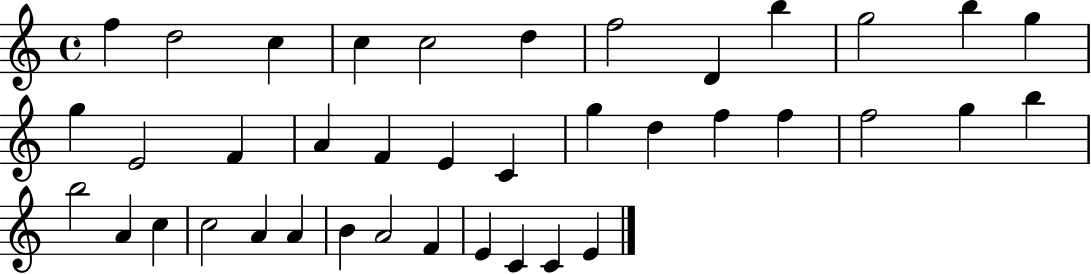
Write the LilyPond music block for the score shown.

{
  \clef treble
  \time 4/4
  \defaultTimeSignature
  \key c \major
  f''4 d''2 c''4 | c''4 c''2 d''4 | f''2 d'4 b''4 | g''2 b''4 g''4 | \break g''4 e'2 f'4 | a'4 f'4 e'4 c'4 | g''4 d''4 f''4 f''4 | f''2 g''4 b''4 | \break b''2 a'4 c''4 | c''2 a'4 a'4 | b'4 a'2 f'4 | e'4 c'4 c'4 e'4 | \break \bar "|."
}